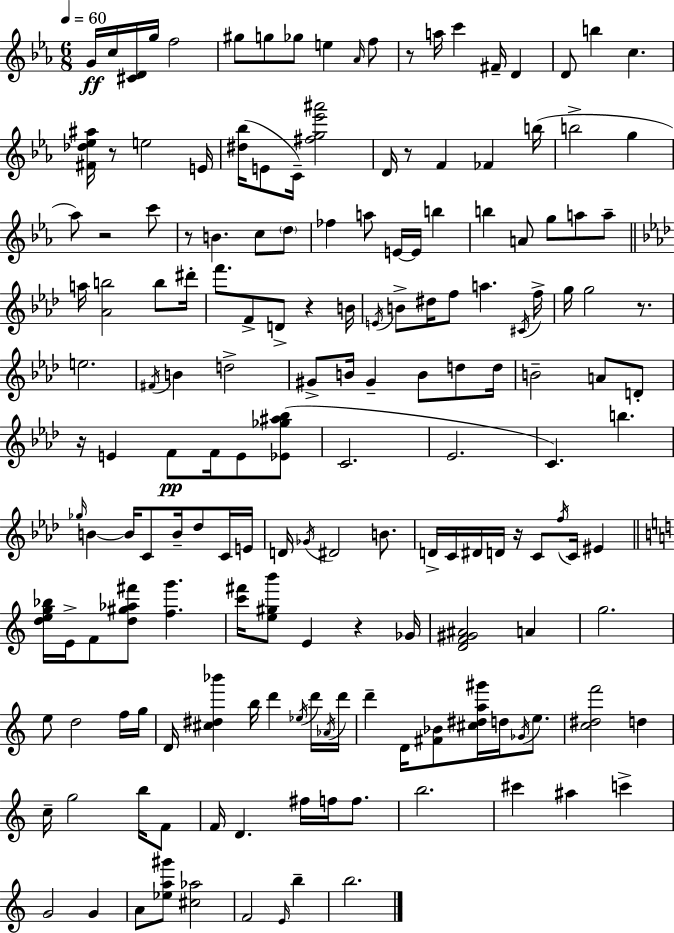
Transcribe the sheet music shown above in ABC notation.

X:1
T:
M:6/8
L:1/8
Q:1/4=60
K:Cm
!ff!G/2 c/2 [^CD]/2 g/2 f4 | ^g =g _g =e2 {A/2} f | z =a/2 c'2 !tenuto!^F/2 D2 | D =b2 c3 |
[^F_de^a]/2 z =e4 =E/2 | ([^db]/2 =E !tenuto!C/2) [^fg_e'^a']4 | D/2 z F2 _F2 (=b/2 | !accent!=b4 g2 |
a) z4 c' | z =B3 c d | _f2 =a =E/2- =E/2 =b2 | =b2 =A g =a !tenuto!=a ||
K:Fm
=a/2 [_A=b]4 =b .^d'/2 | f'3/2 !accent!F !accent!=D z2 =B/2 | {/=E/2} !accent!=B ^d/2 f =a3 {/^C/2} !accent!f/2 | g/2 g4 z3/2 |
=e6 | {/^F/2} =B2 !accent!=d4 | !accent!^G =B/2 !tenuto!^G2 =B =d =d/2 | !tenuto!=B4 =A .=D |
z/2 =E2 !pp!F F/2 =E ([_E_g^ab] | C6 | E6 | C3) =b3 |
{_g/2} =B2- =B/2 C !tenuto!=B/2 d C/2 =E/2 | =D/2 {/_G/2} ^D4 =B3/2 | !accent!=D/2 C/2 ^D/2 =D/2 z/2 C {/f/2} C/2 ^E2 ||
K:Am
[deg_b]/2 !accent!E/2 F [d^g_a^f'] [=f=g']3 | [c'^f']/2 [e^gb'] E2 z2 _G/2 | [DF^G^A]4 =A2 | g6 |
e d4 f/2 g/2 | D/2 [^c^d_b']2 =b/2 =d'2 {/_e/2} =d'/2 {/_A/2} =d'/2 | !tenuto!d'2 D/2 [^F_B] [^c^da^g']/2 =d/2 {/_G/2} e3/2 | [c^df']4 =d2 |
!tenuto!c/2 g4 b/2 F | F/2 D3 ^f/2 =f/2 =f3/2 | b6 | ^c'2 ^a2 !accent!=c'2 |
G4 G2 | A [_ea^g'] [^c_a]4 | F4 {E/2} !tenuto!b2 | b6 |]